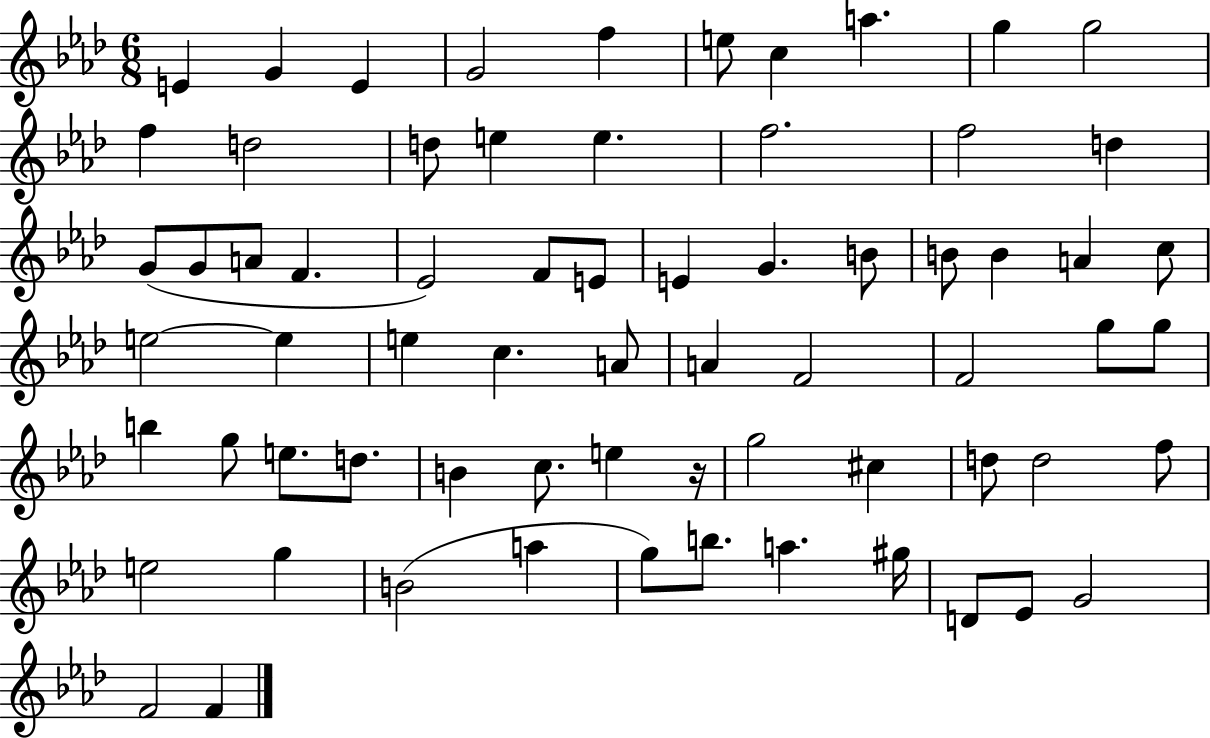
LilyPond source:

{
  \clef treble
  \numericTimeSignature
  \time 6/8
  \key aes \major
  e'4 g'4 e'4 | g'2 f''4 | e''8 c''4 a''4. | g''4 g''2 | \break f''4 d''2 | d''8 e''4 e''4. | f''2. | f''2 d''4 | \break g'8( g'8 a'8 f'4. | ees'2) f'8 e'8 | e'4 g'4. b'8 | b'8 b'4 a'4 c''8 | \break e''2~ e''4 | e''4 c''4. a'8 | a'4 f'2 | f'2 g''8 g''8 | \break b''4 g''8 e''8. d''8. | b'4 c''8. e''4 r16 | g''2 cis''4 | d''8 d''2 f''8 | \break e''2 g''4 | b'2( a''4 | g''8) b''8. a''4. gis''16 | d'8 ees'8 g'2 | \break f'2 f'4 | \bar "|."
}